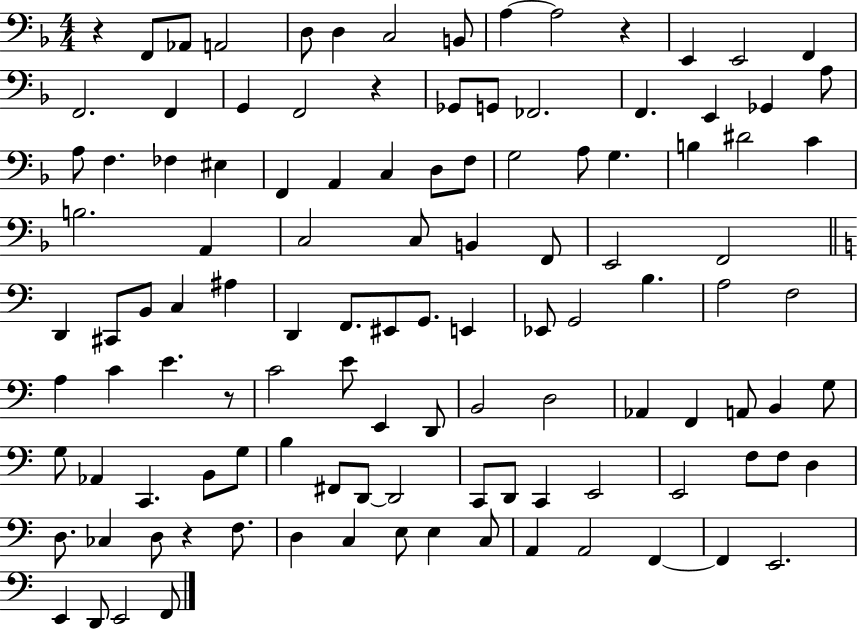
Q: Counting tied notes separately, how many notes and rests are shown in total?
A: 115